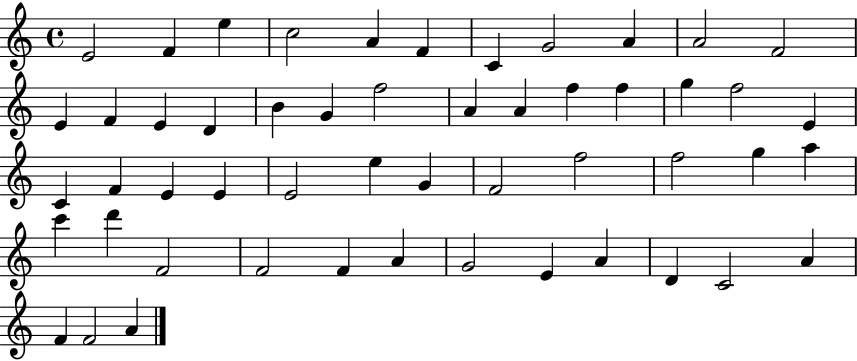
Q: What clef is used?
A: treble